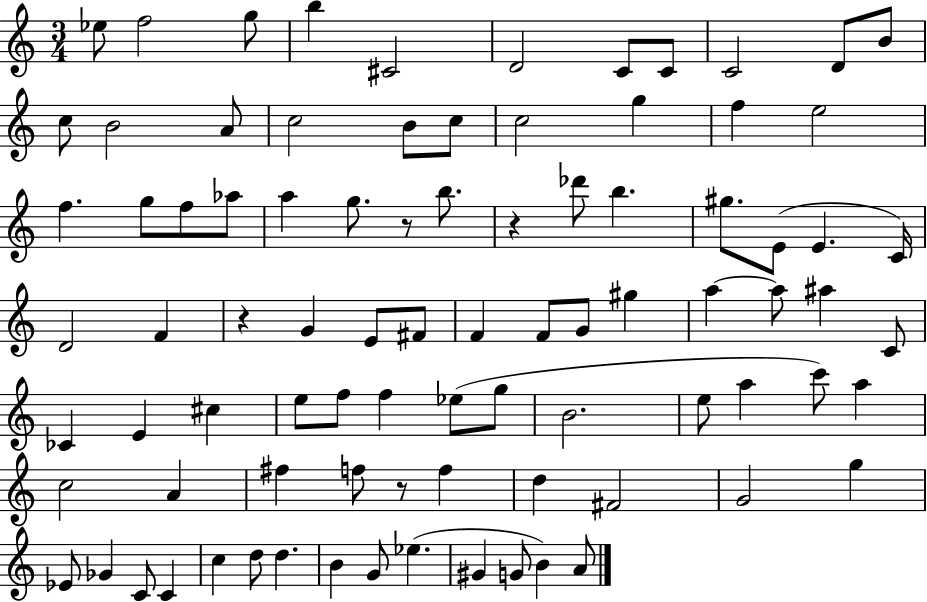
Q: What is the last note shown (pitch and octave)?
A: A4